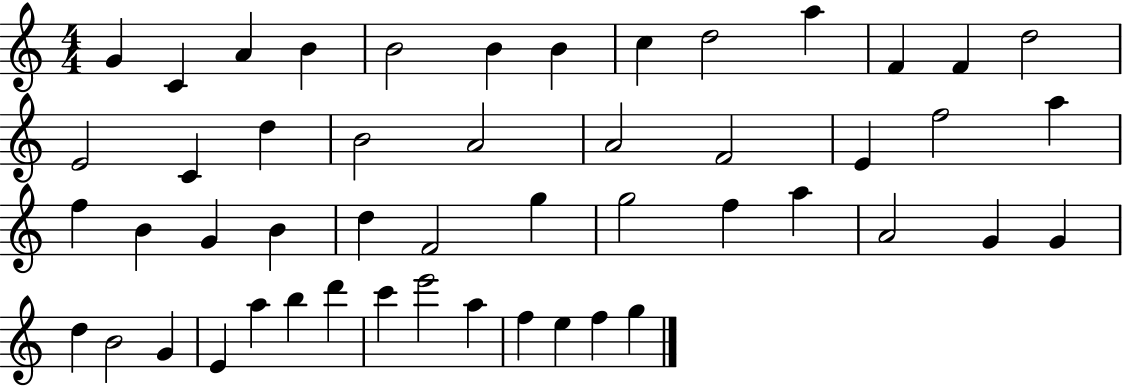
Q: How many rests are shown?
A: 0